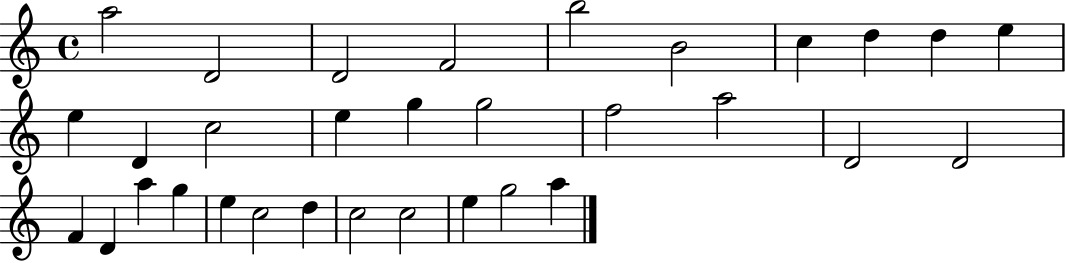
{
  \clef treble
  \time 4/4
  \defaultTimeSignature
  \key c \major
  a''2 d'2 | d'2 f'2 | b''2 b'2 | c''4 d''4 d''4 e''4 | \break e''4 d'4 c''2 | e''4 g''4 g''2 | f''2 a''2 | d'2 d'2 | \break f'4 d'4 a''4 g''4 | e''4 c''2 d''4 | c''2 c''2 | e''4 g''2 a''4 | \break \bar "|."
}